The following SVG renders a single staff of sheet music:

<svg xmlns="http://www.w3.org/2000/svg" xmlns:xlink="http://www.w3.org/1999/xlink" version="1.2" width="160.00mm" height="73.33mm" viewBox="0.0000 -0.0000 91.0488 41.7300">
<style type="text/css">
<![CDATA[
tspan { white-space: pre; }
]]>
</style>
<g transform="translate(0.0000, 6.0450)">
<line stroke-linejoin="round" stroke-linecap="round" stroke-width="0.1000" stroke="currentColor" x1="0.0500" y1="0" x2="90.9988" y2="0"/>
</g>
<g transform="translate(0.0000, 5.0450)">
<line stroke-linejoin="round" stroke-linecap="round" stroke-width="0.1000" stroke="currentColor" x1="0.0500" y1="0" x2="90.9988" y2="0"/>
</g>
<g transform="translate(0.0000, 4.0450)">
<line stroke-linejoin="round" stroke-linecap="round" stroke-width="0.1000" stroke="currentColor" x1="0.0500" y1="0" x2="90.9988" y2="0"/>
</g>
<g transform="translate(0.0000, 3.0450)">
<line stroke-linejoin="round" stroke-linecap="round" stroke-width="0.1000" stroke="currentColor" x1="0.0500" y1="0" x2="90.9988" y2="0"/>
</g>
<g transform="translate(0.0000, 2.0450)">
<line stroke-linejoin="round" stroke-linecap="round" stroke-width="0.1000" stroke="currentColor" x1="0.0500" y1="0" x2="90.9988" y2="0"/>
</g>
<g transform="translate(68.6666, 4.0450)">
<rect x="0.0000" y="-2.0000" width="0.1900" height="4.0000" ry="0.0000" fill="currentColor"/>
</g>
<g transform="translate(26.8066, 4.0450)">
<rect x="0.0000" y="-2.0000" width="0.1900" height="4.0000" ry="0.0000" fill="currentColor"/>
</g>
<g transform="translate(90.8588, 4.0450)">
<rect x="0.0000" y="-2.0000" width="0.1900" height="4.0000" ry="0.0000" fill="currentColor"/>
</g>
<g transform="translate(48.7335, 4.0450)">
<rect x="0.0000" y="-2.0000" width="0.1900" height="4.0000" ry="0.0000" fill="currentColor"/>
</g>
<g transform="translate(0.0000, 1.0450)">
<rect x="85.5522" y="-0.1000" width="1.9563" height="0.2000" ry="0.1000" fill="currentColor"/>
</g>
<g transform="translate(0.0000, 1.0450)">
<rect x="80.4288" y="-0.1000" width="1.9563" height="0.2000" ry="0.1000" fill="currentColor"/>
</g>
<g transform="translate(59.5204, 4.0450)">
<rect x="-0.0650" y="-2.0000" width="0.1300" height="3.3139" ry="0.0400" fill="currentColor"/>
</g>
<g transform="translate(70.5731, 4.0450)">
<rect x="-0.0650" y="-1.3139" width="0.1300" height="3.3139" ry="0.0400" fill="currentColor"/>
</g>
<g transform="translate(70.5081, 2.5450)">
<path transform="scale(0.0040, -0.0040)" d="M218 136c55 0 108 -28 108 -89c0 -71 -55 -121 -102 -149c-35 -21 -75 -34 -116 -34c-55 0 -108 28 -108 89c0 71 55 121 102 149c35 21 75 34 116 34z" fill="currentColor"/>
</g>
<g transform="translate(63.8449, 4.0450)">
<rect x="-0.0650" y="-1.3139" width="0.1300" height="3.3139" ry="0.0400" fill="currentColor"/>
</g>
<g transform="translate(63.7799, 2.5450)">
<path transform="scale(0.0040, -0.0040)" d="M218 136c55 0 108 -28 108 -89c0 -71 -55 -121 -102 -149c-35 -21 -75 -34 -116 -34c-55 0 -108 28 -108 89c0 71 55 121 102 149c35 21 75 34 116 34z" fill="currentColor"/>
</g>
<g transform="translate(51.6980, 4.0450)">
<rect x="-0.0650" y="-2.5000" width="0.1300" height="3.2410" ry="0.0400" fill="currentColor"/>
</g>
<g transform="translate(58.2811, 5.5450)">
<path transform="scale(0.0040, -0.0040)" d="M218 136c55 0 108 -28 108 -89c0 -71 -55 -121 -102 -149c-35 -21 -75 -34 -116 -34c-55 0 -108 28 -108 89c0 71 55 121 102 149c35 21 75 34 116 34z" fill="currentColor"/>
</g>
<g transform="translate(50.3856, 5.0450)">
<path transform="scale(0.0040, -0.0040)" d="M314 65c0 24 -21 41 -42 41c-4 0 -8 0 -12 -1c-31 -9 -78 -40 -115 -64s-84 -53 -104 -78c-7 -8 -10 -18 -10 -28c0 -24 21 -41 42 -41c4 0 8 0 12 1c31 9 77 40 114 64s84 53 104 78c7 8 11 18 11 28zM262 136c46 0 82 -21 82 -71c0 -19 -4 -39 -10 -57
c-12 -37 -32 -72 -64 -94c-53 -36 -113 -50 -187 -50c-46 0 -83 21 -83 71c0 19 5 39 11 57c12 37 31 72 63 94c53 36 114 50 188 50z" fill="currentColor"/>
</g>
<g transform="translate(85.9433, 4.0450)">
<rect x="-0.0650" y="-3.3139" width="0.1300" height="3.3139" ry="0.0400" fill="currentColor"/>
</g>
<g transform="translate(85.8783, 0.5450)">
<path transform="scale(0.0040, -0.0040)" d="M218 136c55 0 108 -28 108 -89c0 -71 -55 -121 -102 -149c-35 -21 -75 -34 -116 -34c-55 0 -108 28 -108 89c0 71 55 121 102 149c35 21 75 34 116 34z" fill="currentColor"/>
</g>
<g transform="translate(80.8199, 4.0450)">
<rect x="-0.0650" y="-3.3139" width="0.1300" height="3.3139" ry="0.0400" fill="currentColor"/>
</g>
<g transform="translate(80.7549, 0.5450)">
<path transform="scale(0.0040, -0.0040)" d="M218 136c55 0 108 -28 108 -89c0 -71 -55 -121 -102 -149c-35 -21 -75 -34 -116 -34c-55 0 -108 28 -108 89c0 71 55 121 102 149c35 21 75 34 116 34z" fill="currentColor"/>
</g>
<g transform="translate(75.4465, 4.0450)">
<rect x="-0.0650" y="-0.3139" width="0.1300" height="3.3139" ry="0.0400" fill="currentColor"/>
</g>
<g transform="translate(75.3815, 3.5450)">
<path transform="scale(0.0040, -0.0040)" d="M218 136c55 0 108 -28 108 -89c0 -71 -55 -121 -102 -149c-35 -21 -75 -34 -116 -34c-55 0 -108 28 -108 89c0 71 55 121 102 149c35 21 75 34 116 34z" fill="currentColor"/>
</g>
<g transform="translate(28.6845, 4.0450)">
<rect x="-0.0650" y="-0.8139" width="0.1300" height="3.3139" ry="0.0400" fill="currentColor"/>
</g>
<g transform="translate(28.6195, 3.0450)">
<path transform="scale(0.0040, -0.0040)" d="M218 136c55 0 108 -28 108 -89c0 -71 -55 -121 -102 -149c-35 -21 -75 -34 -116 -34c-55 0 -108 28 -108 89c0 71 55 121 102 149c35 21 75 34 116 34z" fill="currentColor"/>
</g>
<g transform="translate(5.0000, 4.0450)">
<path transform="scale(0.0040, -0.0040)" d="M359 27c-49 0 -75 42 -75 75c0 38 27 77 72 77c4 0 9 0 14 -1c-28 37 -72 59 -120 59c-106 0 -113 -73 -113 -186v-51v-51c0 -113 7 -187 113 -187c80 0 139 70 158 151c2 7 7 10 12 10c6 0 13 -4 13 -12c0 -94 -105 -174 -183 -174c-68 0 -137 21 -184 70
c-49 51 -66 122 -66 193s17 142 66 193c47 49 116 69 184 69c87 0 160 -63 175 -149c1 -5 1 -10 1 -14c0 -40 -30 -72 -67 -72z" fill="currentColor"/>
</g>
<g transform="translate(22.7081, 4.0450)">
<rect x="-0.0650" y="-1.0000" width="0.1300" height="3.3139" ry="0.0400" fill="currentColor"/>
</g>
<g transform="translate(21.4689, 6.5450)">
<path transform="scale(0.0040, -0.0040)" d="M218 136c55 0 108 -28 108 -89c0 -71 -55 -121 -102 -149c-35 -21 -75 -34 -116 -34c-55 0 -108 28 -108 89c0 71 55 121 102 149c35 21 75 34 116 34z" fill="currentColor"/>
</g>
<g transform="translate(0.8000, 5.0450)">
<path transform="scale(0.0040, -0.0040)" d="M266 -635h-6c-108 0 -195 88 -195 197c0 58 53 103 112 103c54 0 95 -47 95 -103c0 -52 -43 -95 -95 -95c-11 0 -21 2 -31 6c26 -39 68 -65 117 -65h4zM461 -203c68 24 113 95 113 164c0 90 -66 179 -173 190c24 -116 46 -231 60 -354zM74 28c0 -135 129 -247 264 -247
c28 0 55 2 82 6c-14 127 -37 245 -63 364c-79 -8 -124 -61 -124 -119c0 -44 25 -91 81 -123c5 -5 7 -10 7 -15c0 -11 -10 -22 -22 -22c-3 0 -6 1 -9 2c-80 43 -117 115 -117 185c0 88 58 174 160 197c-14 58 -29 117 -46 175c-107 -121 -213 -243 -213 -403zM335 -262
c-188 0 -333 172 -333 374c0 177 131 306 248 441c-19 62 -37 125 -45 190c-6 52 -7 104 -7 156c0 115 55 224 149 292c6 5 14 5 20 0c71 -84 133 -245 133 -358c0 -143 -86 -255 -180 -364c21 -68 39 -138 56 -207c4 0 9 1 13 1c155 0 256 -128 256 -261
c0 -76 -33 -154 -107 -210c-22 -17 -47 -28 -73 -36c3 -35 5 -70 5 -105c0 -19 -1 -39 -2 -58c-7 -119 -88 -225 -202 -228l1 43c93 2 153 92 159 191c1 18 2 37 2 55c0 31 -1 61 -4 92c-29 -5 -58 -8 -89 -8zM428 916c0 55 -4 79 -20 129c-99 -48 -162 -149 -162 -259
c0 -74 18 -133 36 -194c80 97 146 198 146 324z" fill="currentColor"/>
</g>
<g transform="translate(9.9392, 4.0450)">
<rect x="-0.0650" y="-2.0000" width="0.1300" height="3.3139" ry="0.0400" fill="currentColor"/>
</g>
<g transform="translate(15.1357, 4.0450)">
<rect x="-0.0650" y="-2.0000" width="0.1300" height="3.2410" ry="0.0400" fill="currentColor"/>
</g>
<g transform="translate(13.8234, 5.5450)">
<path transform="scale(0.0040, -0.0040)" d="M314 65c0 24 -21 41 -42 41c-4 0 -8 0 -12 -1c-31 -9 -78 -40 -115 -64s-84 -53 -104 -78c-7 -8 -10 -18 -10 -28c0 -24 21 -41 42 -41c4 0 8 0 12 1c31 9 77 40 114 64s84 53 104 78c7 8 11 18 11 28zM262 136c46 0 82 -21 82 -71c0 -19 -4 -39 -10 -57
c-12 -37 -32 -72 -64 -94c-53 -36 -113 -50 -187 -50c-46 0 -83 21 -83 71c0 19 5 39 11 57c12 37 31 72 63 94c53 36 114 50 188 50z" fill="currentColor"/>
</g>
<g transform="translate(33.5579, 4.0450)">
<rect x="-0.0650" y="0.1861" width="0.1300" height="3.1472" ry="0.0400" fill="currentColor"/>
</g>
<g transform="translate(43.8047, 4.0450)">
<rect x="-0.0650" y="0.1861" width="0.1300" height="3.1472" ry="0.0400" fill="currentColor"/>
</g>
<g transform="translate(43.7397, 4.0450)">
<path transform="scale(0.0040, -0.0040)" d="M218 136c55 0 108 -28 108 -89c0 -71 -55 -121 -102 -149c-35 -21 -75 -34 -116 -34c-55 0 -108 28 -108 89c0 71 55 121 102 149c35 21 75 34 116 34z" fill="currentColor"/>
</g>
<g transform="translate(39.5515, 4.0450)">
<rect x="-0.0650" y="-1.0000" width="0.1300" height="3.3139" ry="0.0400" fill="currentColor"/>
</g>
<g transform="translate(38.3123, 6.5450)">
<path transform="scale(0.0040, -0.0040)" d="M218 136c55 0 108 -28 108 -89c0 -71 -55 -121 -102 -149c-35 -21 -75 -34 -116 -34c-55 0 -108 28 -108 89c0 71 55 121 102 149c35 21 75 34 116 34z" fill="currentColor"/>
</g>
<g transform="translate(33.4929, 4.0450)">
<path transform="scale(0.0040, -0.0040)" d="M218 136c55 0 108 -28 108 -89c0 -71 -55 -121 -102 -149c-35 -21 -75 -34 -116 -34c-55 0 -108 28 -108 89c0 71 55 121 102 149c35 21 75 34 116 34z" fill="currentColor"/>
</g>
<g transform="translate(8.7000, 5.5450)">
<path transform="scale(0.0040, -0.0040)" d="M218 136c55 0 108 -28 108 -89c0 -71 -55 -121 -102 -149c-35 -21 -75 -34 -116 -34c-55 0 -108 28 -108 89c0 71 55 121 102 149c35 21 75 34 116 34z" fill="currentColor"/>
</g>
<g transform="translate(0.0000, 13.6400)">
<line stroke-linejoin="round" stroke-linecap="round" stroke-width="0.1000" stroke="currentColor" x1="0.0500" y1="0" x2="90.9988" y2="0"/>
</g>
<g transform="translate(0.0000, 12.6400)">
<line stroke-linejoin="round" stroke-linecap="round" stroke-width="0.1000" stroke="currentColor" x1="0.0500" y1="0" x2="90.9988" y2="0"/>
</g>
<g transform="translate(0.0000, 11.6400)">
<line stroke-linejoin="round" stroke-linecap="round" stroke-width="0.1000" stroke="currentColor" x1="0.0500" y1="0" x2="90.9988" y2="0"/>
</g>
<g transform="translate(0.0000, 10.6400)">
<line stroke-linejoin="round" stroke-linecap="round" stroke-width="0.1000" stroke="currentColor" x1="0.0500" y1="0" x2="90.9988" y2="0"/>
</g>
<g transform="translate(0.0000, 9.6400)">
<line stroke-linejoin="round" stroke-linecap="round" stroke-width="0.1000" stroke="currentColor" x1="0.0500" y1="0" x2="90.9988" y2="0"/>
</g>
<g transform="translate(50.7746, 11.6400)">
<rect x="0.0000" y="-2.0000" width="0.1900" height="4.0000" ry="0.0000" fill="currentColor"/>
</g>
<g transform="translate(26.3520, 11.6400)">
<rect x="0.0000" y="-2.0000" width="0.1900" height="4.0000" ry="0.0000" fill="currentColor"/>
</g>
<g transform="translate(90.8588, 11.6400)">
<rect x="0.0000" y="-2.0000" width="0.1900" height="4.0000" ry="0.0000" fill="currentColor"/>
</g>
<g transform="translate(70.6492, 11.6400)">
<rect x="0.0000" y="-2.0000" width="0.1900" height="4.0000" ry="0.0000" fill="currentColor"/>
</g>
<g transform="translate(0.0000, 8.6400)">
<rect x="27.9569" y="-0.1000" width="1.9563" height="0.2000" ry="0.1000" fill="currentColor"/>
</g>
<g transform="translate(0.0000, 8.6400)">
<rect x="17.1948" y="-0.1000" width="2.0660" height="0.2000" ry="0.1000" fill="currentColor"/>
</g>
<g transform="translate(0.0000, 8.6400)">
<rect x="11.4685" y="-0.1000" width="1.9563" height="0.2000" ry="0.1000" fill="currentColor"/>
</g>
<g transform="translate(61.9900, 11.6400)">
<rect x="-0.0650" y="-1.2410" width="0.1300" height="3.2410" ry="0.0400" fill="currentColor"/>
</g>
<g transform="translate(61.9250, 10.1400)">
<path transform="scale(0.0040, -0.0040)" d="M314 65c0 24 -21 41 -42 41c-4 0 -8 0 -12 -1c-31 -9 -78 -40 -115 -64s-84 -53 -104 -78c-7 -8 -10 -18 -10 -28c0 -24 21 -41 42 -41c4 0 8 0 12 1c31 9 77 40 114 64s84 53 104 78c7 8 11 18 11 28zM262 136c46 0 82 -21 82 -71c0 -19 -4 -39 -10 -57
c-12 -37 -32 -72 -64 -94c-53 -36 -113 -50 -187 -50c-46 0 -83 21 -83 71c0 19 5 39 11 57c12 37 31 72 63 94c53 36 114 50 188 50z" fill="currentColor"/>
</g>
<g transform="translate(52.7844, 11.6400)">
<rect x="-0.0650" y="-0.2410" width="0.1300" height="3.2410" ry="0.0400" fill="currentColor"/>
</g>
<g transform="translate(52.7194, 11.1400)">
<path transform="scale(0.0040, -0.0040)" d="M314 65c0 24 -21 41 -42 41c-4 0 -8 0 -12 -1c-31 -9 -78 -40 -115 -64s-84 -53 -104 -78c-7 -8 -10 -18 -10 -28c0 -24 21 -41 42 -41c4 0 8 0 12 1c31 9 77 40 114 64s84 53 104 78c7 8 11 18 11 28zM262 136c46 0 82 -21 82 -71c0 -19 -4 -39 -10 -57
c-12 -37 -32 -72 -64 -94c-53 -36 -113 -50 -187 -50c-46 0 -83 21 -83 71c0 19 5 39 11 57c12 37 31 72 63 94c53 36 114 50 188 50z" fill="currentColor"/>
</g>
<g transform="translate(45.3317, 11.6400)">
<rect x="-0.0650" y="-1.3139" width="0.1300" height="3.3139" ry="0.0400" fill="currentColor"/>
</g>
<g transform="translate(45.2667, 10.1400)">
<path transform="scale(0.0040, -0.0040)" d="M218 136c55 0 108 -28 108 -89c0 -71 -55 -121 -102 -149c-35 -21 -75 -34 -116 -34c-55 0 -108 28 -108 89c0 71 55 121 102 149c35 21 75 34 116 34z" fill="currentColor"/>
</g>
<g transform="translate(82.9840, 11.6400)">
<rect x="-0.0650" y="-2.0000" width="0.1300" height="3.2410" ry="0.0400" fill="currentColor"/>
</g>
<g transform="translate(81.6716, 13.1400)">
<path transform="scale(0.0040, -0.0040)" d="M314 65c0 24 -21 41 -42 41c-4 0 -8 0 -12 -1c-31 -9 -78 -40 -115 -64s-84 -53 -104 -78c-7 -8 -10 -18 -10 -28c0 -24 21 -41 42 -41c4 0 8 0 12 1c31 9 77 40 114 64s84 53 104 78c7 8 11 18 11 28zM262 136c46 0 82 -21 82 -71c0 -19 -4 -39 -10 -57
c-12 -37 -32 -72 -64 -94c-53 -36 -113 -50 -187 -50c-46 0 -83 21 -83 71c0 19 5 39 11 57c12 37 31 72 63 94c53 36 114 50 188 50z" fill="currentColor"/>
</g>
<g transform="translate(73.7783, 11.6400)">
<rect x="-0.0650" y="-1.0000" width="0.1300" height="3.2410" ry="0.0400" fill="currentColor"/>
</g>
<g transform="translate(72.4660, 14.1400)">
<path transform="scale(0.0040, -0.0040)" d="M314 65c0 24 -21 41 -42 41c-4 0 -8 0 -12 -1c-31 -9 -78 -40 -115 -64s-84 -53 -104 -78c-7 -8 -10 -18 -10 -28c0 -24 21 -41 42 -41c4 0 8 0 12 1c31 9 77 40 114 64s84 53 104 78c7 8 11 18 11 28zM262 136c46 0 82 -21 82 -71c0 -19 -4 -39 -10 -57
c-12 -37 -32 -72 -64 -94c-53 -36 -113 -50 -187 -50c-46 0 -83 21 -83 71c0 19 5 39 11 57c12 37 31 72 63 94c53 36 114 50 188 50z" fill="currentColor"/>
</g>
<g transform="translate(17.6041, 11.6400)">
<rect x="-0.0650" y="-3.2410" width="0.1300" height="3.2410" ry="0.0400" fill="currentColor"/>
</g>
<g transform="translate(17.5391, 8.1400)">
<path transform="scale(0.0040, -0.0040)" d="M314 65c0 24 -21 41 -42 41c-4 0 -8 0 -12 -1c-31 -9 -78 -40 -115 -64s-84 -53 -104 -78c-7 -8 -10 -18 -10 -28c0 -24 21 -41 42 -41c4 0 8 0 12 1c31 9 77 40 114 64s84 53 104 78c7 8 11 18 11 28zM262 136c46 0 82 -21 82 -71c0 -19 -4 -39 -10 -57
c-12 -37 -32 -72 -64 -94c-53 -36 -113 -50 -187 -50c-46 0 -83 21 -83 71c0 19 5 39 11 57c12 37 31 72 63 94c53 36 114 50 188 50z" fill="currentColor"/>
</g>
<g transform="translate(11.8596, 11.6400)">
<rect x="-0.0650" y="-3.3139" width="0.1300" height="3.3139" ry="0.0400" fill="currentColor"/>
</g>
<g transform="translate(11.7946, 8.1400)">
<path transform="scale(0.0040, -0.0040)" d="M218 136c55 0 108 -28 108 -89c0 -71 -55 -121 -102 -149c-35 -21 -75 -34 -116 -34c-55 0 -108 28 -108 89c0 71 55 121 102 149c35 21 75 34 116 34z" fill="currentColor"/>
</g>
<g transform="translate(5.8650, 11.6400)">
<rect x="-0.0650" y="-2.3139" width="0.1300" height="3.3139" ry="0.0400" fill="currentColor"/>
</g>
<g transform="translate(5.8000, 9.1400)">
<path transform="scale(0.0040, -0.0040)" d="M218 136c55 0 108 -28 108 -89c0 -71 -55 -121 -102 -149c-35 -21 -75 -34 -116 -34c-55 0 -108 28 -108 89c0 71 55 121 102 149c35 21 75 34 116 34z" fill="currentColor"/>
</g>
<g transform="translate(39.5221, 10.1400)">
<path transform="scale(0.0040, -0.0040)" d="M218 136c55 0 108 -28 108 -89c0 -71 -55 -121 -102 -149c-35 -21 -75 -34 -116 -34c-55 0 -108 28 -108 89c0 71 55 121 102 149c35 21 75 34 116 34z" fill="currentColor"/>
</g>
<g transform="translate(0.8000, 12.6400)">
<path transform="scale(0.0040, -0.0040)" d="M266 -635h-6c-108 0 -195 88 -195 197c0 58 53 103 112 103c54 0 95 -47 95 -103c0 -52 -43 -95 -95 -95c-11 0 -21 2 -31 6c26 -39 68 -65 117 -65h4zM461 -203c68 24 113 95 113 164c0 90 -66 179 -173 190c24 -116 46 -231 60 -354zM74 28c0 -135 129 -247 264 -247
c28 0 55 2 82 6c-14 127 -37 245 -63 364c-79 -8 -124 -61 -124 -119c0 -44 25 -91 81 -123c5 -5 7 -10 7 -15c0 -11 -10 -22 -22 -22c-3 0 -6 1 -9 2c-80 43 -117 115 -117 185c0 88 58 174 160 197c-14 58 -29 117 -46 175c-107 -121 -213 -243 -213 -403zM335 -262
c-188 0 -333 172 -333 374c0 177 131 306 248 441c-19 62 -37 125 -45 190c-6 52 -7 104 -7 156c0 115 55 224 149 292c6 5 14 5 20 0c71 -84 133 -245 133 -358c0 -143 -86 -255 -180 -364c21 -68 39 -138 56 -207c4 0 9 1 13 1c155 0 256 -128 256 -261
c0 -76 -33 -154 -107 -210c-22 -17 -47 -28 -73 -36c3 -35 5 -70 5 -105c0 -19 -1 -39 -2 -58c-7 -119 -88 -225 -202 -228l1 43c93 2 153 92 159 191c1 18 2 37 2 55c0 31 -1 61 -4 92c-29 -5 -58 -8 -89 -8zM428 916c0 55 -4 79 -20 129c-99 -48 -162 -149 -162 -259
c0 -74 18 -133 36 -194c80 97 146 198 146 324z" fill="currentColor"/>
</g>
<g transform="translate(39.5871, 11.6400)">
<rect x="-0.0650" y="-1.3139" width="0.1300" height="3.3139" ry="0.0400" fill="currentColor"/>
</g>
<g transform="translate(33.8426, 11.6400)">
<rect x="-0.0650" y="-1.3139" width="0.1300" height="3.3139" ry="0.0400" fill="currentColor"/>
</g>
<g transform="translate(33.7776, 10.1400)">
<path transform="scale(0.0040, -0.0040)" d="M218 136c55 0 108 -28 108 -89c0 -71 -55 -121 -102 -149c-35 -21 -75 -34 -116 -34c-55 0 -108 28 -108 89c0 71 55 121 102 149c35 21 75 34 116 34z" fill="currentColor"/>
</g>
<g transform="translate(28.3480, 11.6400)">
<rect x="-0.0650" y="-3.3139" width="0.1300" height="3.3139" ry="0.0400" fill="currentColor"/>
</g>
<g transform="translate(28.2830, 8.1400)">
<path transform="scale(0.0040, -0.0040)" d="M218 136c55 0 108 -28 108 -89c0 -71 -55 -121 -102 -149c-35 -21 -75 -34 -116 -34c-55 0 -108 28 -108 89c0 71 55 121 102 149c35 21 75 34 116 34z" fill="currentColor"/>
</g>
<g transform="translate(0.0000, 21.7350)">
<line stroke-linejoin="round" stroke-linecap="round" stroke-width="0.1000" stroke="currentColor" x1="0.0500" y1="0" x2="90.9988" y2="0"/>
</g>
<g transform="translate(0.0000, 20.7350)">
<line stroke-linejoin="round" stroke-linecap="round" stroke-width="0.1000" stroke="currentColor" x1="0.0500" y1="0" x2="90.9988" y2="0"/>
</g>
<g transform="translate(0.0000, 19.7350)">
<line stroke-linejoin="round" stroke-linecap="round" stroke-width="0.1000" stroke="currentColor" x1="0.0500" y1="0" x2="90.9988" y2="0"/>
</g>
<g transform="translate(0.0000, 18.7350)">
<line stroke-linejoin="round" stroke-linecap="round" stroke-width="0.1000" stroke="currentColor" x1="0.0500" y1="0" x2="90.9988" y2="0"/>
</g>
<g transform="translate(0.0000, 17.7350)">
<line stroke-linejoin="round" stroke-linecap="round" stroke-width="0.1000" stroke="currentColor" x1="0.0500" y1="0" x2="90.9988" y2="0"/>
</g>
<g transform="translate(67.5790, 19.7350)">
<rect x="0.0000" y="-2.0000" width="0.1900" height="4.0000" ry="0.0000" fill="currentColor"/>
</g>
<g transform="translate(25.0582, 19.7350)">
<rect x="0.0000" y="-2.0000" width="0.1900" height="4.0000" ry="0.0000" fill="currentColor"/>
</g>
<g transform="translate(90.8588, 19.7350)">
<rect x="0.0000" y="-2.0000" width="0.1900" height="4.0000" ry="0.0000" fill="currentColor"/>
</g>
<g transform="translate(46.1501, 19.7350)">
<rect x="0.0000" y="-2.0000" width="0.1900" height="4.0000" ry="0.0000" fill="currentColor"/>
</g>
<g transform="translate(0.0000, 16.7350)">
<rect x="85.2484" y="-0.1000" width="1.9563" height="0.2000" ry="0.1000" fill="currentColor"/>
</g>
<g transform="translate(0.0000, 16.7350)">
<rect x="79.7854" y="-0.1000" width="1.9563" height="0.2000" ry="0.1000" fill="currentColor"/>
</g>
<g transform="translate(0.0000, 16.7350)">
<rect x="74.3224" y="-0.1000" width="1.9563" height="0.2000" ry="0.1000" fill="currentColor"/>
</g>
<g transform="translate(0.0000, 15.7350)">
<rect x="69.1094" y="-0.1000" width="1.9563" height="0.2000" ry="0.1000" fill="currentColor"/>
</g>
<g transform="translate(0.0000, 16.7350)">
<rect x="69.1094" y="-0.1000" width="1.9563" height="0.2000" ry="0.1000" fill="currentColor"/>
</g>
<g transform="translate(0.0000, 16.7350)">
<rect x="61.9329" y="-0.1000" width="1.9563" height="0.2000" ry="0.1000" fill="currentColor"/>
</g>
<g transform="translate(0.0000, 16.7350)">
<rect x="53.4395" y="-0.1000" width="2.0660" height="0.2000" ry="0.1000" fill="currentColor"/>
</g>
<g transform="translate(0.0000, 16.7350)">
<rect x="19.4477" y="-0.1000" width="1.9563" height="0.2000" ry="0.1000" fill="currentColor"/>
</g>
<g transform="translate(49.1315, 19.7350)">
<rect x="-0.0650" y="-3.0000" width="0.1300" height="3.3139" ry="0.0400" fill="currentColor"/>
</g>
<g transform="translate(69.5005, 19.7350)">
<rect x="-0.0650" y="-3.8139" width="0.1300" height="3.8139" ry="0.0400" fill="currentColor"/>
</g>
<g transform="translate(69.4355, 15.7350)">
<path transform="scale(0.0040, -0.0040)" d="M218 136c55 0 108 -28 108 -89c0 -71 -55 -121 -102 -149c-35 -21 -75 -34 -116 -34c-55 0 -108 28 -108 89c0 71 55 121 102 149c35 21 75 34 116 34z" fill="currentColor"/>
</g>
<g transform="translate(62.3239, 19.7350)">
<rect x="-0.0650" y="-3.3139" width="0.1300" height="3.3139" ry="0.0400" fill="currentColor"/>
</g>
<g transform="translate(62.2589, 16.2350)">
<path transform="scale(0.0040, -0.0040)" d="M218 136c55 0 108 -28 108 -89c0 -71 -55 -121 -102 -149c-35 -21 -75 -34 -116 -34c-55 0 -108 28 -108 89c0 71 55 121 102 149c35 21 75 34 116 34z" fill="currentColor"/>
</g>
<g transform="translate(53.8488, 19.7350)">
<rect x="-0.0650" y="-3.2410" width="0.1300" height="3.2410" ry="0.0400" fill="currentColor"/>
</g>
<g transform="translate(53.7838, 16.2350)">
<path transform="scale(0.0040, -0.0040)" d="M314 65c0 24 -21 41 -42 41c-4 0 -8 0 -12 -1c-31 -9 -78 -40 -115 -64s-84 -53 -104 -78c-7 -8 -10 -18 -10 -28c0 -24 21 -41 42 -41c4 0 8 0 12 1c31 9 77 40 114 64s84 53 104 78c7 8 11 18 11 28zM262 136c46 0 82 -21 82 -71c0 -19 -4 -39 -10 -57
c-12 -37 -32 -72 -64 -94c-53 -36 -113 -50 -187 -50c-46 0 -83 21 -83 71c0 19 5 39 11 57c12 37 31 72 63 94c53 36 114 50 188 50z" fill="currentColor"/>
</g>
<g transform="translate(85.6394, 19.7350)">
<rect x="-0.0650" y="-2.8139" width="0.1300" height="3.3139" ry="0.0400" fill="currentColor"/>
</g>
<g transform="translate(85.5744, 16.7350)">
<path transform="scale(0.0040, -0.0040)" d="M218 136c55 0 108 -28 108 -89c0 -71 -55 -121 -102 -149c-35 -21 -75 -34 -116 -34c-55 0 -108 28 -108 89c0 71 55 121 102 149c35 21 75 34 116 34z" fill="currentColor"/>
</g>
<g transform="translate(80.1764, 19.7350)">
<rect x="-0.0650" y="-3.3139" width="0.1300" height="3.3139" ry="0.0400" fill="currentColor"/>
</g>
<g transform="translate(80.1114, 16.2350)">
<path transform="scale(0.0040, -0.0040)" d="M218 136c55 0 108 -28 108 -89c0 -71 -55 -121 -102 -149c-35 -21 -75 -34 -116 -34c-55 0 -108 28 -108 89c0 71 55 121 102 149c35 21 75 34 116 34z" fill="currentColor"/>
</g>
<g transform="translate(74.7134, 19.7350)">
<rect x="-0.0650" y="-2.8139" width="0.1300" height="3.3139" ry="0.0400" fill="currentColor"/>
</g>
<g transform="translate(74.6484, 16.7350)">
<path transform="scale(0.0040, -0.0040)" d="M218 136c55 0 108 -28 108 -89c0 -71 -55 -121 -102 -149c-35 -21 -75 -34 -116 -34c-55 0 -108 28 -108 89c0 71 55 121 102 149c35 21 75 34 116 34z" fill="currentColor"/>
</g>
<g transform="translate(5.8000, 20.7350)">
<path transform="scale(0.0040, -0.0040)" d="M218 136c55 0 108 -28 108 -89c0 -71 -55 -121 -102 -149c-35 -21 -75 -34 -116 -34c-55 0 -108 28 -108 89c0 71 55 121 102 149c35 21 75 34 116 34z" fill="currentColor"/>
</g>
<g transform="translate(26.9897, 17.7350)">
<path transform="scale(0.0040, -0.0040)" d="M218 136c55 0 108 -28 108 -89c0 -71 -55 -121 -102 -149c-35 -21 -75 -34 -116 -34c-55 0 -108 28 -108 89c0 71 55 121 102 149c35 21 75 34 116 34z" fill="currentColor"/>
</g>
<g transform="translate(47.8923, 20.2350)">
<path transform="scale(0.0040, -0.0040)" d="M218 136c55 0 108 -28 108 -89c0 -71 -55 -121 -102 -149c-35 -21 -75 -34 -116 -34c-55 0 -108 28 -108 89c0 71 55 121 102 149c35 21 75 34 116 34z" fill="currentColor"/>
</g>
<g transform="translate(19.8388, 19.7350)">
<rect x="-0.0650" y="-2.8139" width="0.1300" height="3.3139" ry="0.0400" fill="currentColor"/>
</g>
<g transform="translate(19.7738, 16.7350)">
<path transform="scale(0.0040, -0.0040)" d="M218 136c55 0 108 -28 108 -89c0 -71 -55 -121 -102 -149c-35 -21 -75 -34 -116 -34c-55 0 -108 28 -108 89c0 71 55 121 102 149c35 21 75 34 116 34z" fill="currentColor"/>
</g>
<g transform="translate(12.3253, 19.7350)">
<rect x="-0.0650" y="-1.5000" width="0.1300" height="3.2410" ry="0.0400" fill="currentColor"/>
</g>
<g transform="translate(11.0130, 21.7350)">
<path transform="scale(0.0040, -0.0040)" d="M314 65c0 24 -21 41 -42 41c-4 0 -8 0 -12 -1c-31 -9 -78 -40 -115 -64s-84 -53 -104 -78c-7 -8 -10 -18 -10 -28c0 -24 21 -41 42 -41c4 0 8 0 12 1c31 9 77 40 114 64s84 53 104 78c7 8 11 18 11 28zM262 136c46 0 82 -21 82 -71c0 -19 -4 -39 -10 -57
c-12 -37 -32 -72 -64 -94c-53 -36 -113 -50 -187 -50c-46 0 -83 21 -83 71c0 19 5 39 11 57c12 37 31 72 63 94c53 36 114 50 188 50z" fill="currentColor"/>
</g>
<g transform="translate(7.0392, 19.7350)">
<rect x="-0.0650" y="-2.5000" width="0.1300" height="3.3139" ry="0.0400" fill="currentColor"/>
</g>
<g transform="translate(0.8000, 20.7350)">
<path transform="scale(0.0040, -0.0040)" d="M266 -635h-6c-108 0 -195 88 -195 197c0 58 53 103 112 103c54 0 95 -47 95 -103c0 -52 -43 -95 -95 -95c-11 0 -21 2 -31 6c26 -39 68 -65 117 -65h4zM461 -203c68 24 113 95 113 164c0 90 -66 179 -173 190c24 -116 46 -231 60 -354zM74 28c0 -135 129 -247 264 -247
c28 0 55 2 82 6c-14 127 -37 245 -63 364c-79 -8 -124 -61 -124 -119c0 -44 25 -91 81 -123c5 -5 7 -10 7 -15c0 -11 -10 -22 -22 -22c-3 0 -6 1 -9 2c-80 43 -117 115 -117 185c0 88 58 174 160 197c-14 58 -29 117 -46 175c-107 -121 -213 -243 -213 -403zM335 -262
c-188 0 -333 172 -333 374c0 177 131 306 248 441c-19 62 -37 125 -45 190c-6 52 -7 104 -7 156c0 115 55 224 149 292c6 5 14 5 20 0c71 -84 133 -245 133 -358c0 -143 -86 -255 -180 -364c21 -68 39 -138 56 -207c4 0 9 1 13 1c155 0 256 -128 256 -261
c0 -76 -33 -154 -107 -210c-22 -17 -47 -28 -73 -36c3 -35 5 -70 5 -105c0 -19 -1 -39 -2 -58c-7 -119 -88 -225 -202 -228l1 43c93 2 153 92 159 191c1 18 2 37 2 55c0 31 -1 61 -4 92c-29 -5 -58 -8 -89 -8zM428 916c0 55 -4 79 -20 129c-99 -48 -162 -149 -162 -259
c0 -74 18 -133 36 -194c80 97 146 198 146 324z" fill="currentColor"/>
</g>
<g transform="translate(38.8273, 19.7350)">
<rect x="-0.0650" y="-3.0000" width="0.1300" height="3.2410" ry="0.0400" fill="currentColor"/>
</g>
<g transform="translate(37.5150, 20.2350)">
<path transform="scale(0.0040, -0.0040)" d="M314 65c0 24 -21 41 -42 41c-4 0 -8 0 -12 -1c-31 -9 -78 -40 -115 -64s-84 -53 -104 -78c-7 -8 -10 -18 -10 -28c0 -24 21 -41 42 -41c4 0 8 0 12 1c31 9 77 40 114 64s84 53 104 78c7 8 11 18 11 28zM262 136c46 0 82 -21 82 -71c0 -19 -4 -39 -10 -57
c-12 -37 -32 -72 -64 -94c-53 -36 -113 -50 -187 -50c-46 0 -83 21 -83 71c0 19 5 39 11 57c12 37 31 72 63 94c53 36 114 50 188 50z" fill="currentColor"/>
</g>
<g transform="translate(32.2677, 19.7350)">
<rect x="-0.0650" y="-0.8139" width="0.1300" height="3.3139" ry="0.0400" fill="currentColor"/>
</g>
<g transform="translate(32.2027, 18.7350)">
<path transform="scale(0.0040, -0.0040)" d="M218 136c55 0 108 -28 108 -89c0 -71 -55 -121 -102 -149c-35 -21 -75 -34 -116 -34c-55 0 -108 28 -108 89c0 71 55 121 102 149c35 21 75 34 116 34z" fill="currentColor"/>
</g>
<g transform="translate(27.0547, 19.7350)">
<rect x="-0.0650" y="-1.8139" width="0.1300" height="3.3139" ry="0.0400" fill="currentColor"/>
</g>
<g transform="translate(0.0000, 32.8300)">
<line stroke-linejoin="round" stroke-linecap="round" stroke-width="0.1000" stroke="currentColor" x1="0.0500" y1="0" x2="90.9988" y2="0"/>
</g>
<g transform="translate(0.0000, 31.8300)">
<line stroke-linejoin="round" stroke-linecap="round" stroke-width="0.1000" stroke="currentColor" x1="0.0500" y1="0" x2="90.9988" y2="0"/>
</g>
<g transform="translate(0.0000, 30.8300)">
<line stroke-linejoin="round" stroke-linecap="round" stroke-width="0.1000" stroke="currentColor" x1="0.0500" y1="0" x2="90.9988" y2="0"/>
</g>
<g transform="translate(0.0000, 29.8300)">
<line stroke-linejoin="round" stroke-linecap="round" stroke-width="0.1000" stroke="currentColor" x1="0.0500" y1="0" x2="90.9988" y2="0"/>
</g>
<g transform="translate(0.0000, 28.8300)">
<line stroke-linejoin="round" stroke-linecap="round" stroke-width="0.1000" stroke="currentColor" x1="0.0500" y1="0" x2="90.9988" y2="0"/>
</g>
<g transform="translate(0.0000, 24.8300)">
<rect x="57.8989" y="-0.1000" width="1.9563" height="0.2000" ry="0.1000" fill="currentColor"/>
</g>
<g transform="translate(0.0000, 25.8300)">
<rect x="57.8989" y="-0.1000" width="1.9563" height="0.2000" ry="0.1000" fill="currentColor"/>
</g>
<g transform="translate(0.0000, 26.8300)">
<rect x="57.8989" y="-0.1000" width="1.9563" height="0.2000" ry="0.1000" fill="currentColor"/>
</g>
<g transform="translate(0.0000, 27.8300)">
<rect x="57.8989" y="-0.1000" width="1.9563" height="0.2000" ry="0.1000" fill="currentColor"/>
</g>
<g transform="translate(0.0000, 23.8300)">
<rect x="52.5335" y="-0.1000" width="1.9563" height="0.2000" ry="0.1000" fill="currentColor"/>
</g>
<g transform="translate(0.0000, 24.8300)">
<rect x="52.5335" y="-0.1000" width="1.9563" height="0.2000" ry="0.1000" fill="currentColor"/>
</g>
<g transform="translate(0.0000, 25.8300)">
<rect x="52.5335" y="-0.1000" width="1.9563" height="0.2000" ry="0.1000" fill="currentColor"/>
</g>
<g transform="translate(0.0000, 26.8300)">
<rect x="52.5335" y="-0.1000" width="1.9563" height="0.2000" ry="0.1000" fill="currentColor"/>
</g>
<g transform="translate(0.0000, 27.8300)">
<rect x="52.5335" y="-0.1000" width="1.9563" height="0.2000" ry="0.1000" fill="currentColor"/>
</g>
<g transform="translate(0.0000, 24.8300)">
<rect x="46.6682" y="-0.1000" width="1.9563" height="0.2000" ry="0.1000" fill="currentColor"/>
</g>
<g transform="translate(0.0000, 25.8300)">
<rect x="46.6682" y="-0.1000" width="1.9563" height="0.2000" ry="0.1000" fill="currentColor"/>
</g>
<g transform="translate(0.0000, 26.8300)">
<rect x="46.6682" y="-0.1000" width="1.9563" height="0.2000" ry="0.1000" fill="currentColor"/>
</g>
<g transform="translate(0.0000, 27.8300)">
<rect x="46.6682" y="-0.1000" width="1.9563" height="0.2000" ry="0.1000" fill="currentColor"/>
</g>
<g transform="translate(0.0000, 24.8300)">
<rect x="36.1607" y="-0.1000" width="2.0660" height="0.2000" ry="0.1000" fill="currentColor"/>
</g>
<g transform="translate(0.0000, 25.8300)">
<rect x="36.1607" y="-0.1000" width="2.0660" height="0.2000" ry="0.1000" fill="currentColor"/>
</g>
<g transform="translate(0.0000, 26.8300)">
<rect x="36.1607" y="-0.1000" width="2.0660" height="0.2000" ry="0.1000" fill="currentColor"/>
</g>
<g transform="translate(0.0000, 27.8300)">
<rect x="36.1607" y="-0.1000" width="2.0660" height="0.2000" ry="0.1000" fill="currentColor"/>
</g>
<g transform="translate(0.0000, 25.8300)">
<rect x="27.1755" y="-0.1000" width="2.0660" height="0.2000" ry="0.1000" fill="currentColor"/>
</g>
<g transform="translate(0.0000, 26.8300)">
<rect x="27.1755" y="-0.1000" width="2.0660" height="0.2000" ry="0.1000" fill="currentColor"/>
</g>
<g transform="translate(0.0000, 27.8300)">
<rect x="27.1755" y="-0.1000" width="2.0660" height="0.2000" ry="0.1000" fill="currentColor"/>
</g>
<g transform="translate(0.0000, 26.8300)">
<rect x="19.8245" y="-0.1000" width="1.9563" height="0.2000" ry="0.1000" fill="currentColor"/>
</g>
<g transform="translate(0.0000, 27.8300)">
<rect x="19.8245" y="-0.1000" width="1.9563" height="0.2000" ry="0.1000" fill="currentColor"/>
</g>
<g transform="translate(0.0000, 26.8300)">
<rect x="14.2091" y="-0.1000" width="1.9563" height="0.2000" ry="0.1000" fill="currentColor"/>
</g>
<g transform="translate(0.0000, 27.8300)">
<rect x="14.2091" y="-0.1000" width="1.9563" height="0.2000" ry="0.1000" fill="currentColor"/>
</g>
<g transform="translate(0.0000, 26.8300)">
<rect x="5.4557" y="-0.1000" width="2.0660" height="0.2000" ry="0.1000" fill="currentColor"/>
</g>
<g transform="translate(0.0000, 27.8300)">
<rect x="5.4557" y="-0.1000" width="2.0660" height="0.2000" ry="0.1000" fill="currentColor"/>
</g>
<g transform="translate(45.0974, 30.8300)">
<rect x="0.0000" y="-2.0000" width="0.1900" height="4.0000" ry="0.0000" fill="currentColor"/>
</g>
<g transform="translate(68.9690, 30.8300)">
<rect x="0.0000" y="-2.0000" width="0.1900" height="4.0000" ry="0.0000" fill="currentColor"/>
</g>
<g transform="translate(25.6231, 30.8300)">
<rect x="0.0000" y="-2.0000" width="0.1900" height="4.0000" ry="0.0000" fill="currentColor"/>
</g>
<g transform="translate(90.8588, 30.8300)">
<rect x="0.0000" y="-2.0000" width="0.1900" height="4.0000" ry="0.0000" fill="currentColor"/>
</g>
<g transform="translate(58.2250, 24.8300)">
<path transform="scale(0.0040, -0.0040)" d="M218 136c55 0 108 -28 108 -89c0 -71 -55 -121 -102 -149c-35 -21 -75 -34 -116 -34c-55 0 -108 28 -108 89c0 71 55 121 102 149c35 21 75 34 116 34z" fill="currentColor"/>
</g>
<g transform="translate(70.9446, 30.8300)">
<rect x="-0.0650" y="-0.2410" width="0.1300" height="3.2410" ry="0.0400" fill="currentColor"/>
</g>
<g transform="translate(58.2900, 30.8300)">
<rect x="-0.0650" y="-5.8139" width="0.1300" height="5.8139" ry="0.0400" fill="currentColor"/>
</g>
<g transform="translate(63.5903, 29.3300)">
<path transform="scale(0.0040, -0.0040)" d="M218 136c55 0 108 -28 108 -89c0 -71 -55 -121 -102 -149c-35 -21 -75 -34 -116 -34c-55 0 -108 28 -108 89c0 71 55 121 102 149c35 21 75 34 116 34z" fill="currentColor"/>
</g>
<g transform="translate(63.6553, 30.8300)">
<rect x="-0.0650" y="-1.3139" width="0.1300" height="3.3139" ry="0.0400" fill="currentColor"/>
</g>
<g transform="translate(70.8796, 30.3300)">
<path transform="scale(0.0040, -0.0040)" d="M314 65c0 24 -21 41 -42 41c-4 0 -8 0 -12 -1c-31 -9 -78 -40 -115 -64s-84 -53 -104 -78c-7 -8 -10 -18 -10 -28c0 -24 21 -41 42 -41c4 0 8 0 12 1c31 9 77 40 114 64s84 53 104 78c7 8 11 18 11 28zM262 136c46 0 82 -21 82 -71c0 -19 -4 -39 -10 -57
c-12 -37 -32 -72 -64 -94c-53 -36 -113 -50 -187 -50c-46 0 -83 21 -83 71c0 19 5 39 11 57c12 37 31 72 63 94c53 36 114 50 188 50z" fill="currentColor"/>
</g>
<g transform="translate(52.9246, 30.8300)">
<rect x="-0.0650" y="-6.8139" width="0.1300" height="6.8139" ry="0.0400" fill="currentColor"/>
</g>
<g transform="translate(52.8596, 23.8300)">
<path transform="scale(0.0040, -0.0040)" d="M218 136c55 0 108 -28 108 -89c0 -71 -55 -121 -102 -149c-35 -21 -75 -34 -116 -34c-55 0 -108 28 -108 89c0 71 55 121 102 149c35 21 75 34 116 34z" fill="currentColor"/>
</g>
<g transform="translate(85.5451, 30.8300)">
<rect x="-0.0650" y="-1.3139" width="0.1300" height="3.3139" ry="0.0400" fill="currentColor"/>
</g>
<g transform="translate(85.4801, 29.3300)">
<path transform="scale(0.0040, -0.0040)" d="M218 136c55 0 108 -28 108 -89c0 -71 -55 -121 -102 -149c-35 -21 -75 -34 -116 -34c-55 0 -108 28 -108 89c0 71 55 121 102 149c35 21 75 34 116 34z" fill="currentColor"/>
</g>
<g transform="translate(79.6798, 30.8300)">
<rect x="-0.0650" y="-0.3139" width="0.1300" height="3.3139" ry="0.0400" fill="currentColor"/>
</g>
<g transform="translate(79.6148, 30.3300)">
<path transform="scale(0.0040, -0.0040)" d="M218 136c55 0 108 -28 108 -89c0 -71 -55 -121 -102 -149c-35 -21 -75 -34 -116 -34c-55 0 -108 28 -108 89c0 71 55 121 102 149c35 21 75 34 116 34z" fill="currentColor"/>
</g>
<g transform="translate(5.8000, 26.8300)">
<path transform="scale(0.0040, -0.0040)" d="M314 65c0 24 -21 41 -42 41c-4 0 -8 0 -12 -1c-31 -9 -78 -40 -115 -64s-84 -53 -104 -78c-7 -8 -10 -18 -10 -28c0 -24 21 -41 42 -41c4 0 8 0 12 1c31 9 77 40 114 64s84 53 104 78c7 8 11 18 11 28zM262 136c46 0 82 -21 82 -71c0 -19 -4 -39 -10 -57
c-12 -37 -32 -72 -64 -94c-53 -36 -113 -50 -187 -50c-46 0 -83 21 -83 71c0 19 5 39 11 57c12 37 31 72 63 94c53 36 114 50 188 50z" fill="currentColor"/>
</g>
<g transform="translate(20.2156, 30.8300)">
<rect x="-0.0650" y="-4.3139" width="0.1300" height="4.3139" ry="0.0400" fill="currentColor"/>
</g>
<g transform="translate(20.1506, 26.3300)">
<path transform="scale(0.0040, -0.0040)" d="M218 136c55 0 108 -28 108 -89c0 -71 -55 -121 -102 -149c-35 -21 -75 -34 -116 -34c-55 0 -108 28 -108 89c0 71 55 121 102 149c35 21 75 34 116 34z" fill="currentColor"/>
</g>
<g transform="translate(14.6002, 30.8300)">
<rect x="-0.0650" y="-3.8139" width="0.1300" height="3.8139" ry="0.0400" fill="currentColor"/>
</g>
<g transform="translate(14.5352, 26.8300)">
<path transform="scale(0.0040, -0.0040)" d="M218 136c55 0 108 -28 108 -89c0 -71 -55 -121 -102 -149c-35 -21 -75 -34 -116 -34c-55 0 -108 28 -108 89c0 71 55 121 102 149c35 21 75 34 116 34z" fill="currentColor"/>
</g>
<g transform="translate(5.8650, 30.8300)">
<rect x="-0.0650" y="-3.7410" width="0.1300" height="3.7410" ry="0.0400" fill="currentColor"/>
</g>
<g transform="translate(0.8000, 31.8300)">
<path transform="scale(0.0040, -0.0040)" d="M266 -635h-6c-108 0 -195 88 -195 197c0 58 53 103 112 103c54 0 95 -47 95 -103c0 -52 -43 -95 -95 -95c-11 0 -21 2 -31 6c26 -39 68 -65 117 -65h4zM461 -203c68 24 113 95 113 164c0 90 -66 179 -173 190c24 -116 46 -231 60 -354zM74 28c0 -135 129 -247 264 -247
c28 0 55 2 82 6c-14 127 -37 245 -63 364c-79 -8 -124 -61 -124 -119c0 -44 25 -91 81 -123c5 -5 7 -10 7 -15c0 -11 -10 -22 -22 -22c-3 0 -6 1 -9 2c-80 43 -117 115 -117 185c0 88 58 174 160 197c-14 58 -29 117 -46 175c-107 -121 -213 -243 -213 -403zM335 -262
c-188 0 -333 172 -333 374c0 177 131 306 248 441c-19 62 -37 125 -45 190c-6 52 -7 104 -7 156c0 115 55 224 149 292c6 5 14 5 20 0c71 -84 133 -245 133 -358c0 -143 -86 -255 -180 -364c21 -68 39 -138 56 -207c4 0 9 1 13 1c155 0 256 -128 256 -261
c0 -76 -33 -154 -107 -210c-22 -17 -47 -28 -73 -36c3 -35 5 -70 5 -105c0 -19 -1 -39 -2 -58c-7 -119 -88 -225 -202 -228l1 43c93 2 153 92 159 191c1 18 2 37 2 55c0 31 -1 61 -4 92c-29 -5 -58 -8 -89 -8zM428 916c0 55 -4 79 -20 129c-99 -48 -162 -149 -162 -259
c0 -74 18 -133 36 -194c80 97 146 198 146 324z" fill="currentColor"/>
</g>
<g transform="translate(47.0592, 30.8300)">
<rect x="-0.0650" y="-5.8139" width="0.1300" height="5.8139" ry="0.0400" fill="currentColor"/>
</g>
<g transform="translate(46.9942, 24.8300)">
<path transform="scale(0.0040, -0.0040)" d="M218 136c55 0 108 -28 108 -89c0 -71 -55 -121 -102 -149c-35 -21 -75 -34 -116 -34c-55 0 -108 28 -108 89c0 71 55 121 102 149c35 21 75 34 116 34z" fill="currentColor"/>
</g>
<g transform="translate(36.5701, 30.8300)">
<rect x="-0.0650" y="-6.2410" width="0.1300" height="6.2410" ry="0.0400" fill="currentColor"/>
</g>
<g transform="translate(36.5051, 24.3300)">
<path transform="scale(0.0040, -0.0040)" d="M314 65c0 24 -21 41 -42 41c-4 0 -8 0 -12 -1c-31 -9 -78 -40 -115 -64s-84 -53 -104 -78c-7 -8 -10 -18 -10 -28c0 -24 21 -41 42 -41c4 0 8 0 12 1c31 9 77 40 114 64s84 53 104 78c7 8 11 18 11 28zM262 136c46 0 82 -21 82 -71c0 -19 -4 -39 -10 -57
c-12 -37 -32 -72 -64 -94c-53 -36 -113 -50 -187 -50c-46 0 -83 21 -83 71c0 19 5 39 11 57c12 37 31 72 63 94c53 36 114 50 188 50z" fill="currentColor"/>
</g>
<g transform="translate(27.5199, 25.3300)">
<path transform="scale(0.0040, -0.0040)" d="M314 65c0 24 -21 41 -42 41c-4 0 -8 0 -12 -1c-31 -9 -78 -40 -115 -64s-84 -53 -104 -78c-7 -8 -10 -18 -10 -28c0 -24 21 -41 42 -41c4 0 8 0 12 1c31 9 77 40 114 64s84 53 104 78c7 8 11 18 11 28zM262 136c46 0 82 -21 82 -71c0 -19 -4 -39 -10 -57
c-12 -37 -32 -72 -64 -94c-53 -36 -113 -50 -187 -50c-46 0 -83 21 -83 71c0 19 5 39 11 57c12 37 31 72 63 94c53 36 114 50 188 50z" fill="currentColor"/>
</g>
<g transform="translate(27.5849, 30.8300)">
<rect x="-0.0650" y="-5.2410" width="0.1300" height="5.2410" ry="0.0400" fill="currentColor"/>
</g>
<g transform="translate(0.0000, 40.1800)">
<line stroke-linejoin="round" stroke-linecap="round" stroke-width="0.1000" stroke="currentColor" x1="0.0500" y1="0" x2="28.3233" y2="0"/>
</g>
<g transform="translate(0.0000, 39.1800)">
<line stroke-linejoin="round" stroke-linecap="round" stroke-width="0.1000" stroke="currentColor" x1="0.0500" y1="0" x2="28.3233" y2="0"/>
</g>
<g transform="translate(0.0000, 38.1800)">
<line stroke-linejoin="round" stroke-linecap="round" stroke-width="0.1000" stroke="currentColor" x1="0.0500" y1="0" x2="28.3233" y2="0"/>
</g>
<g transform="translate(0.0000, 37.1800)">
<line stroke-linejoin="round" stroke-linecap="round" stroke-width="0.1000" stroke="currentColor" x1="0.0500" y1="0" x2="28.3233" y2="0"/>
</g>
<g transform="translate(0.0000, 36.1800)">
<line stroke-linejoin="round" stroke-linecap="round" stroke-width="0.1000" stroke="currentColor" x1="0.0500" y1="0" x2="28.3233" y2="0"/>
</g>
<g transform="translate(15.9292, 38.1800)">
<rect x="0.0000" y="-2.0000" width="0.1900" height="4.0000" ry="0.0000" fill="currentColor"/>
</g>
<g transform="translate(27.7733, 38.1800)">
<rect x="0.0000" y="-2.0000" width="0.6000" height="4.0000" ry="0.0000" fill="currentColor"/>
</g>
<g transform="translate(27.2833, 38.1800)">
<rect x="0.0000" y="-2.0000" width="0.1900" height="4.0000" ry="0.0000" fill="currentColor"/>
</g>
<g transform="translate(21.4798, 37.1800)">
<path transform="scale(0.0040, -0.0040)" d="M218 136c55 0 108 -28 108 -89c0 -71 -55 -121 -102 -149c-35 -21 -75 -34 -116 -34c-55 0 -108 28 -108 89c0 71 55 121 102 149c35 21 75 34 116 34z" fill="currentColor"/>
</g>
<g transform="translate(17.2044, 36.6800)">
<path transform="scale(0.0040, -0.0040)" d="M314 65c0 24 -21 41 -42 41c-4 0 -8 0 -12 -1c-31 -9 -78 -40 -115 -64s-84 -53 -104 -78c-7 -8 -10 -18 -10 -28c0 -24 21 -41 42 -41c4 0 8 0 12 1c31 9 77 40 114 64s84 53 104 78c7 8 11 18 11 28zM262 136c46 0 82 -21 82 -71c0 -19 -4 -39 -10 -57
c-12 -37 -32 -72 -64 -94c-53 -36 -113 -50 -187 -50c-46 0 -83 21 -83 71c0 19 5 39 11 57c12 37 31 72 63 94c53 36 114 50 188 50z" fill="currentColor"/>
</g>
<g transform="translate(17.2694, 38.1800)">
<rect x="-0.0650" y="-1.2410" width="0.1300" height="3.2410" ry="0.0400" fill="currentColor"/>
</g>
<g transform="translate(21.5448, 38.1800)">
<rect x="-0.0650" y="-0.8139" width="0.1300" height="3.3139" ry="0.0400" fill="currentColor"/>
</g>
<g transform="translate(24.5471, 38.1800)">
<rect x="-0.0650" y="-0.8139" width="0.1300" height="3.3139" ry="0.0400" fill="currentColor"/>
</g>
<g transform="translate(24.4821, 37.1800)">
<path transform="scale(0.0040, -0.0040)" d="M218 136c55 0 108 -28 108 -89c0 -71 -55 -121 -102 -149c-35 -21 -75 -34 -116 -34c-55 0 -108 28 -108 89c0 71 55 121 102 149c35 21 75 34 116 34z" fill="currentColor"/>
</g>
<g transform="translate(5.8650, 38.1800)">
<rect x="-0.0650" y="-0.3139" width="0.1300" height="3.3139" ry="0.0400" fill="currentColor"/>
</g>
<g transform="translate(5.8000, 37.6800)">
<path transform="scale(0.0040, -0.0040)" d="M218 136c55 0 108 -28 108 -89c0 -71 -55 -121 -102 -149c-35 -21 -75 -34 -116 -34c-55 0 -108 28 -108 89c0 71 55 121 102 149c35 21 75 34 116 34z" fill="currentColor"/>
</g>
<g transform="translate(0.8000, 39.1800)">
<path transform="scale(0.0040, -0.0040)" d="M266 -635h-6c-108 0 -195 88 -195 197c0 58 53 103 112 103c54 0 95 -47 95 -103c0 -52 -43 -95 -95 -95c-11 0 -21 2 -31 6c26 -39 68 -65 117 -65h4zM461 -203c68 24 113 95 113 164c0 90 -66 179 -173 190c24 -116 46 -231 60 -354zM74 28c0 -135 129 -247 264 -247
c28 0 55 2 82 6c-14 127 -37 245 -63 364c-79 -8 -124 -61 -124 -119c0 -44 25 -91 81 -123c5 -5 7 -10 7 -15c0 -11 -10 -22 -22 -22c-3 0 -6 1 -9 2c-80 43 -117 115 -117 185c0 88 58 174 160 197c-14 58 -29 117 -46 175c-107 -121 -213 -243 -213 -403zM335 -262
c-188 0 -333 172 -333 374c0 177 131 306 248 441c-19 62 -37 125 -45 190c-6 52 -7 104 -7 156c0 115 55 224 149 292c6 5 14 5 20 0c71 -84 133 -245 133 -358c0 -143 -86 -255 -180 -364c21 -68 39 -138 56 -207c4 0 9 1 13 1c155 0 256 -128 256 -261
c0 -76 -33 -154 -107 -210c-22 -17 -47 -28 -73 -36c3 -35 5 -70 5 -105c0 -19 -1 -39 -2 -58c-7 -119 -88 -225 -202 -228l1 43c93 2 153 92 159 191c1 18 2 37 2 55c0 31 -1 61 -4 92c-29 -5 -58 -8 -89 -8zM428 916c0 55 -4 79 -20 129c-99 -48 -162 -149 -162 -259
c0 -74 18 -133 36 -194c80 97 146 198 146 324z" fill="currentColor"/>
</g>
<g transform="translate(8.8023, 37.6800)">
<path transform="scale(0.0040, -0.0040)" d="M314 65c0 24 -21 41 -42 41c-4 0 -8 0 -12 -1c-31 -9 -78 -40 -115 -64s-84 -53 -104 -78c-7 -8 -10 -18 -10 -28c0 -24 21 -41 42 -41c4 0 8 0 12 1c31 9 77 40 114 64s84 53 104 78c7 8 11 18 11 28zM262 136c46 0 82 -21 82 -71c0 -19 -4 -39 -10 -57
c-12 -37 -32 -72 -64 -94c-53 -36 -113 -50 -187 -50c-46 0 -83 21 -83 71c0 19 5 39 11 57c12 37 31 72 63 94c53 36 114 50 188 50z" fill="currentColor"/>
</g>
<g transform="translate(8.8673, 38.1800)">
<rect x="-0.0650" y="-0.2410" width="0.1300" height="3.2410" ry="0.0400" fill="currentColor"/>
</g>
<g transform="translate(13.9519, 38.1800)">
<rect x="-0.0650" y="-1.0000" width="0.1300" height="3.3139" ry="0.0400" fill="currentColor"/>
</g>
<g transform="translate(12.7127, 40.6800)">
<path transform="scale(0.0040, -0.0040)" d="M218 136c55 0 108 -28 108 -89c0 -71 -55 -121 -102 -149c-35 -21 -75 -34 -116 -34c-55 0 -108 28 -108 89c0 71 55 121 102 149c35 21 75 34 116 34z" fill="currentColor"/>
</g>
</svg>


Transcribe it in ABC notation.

X:1
T:
M:C
L:1/8
K:C
F2 F4 D2 | d2 B2 D2 B2 | G4 F2 e2 | e2 c2 b2 b2 |
g2 b2 b4 | b2 e2 e2 e2 | c4 e4 | D4 F4 |
G2 E4 a2 | f2 d2 A4 | A2 b4 b2 | c'2 a2 b2 a2 |
c'4 c'2 d'2 | f'4 a'4 | g'2 b'2 g'2 e2 | c4 c2 e2 |
c2 c4 D2 | e4 d2 d2 |]